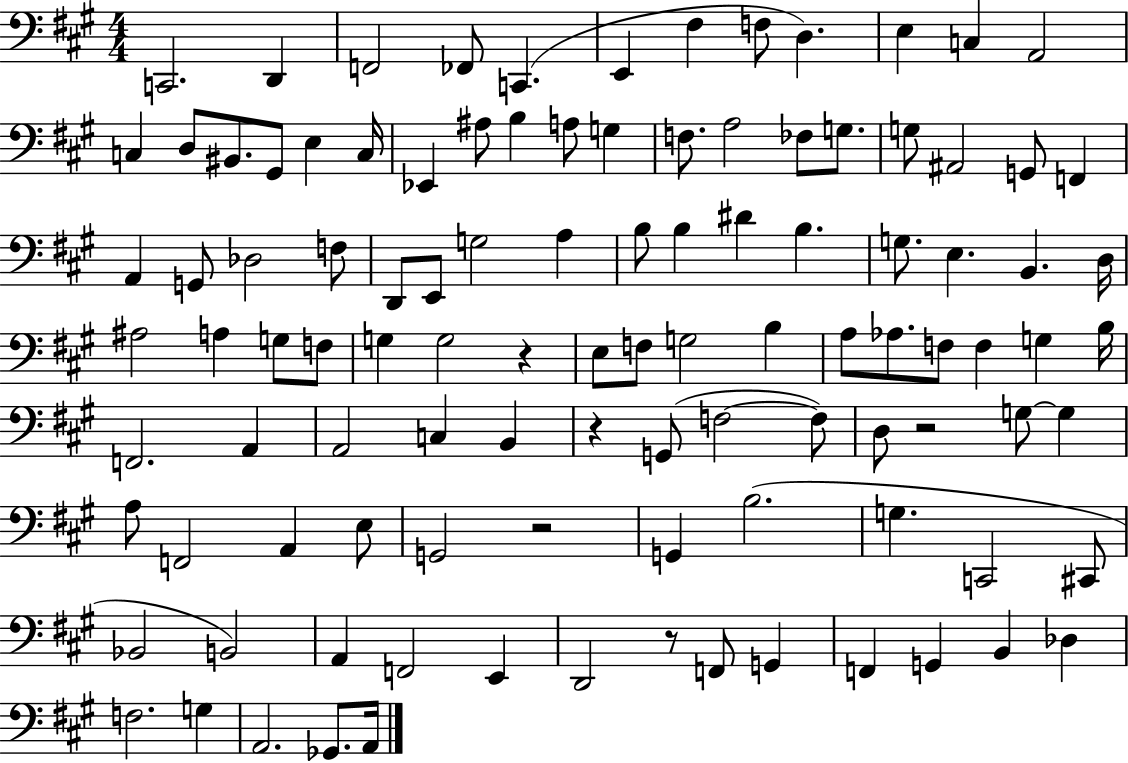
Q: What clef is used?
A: bass